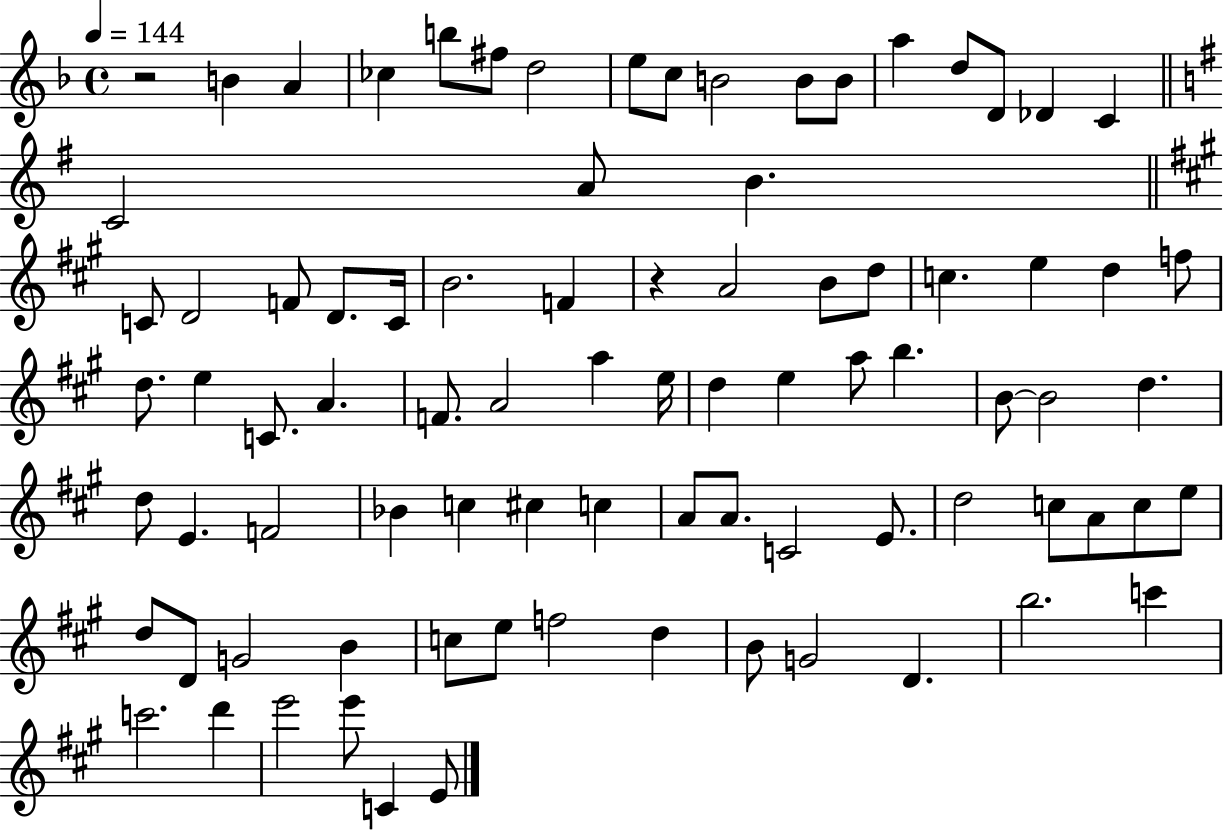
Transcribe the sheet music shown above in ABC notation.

X:1
T:
M:C
L:1/8
Q:1/4=144
K:F
z4 =B2 A2 | _c2 =b ^f d4 | e c =B4 =B =B | a2 d D _D2 C2 ||
K:G
C4 A B3 ||
K:A
=C D4 =F D3/2 =C/2 | B6 =F2 | z2 A4 B d | =c3 e2 d2 =f |
d3/2 e2 =C3/2 A3 | =F3/2 A4 a2 e/2 | d2 e2 a b3 | B- B4 d3 |
d E3 =F4 | _B2 =c2 ^c2 =c2 | A A3/2 =C4 E3/2 | d4 =c A =c e |
d D =G4 B2 | =c e =f4 d2 | B =G4 D3 | b6 =c'2 |
=c'6 d'2 | e'4 e' =C2 E |]